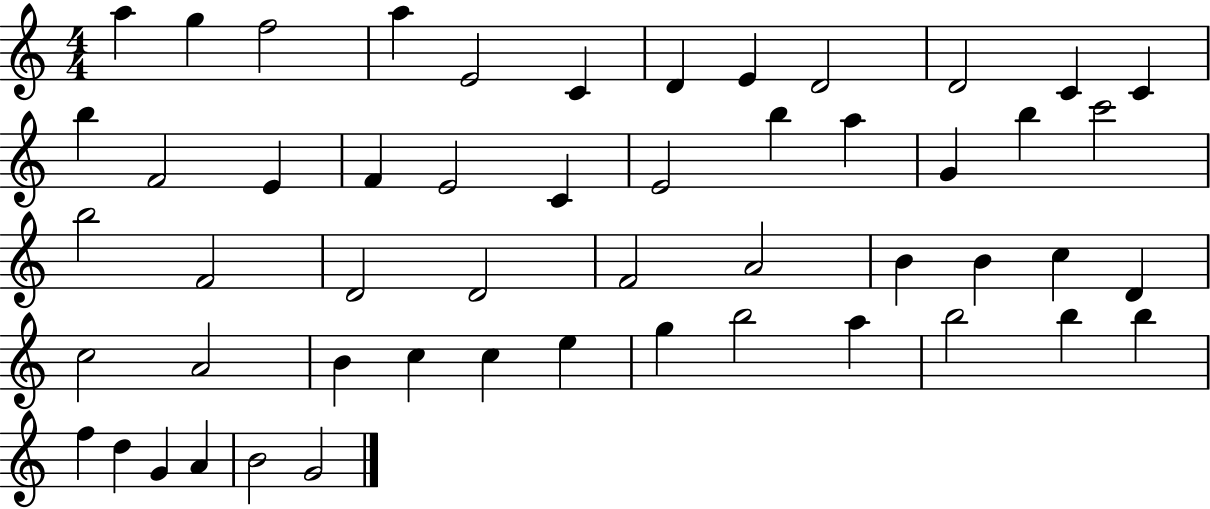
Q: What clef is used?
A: treble